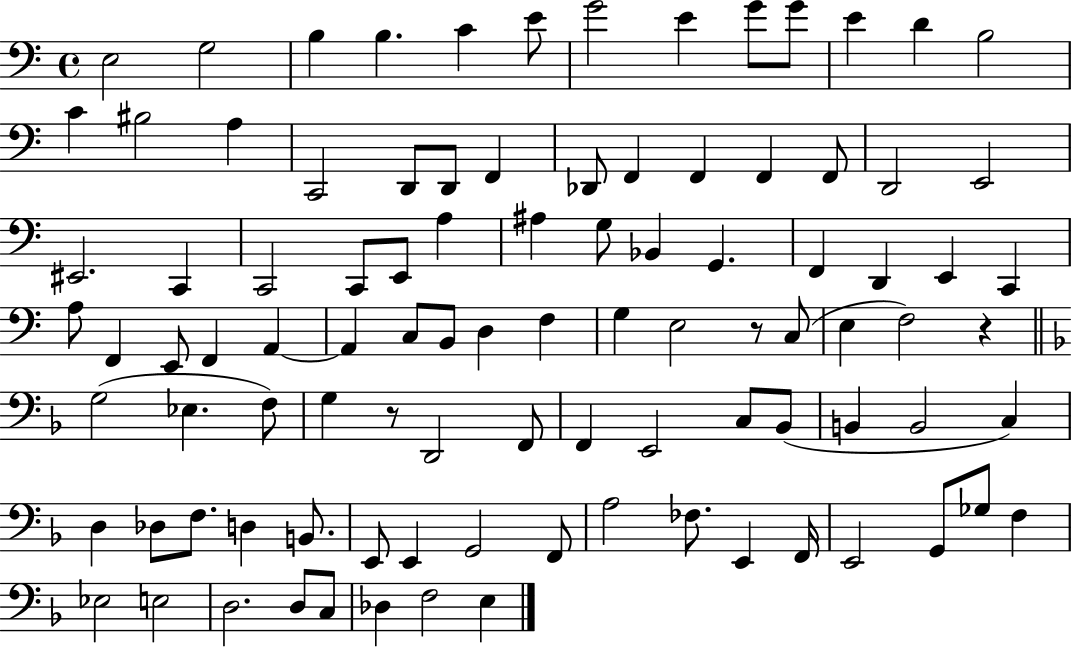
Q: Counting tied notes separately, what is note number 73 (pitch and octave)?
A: D3